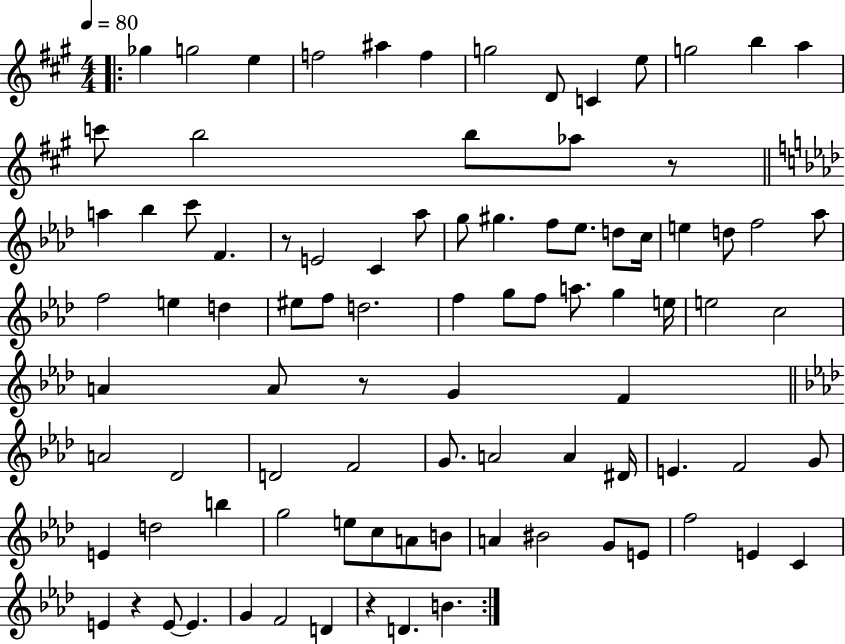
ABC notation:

X:1
T:
M:4/4
L:1/8
Q:1/4=80
K:A
|: _g2 =g4 e2 | =f4 ^a2 =f2 | =g4 D =C2 e | =g4 b2 a2 |
=c' b4 b _a z ||
K:Ab
=a2 b2 c' F3 | z =E4 C2 a | g ^g3 f e3/2 =d c/2 | =e2 =d f4 a |
f4 =e2 =d2 | ^e f =d6 | f2 g f =a3/2 g2 =e/2 | =e4 c4 |
=A2 =A z G2 F2 ||
K:Ab
=A4 D4 | =D4 F4 | G3/2 =A4 =A2 ^D/2 | =E3 F4 G |
=E2 =d4 =b2 | g4 =e c =A =B | =A2 ^B4 G =E | f4 =E2 C2 |
=E2 z2 =E- =E3 | G2 F4 =D2 | z2 =D3 =B3 :|